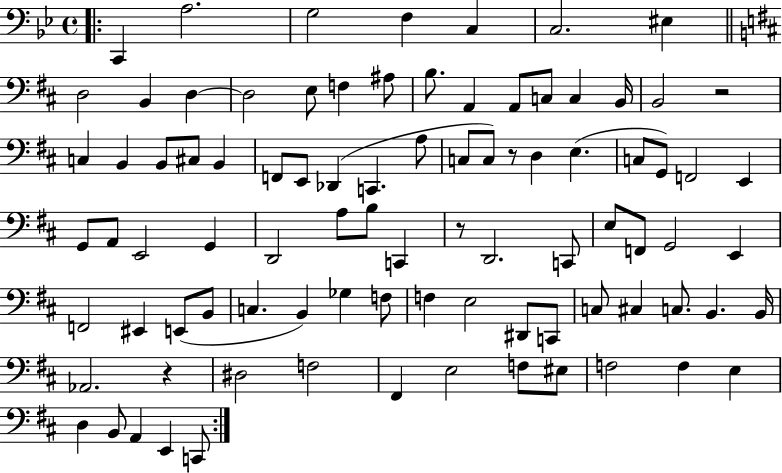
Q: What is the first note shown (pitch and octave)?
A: C2